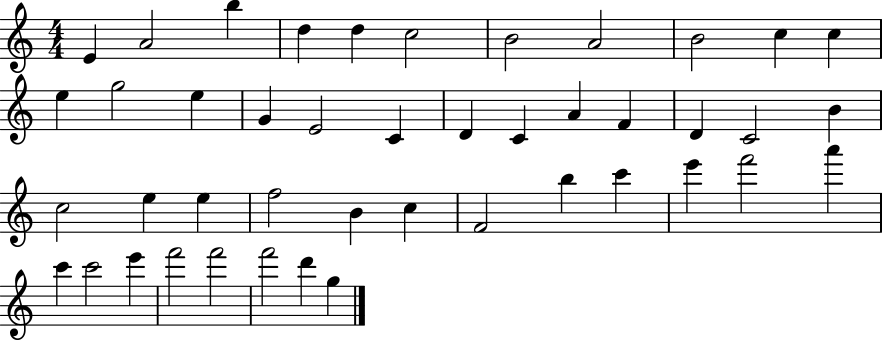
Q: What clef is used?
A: treble